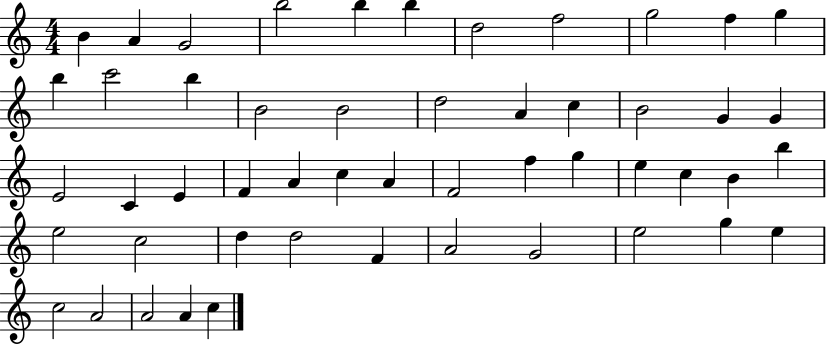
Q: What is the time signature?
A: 4/4